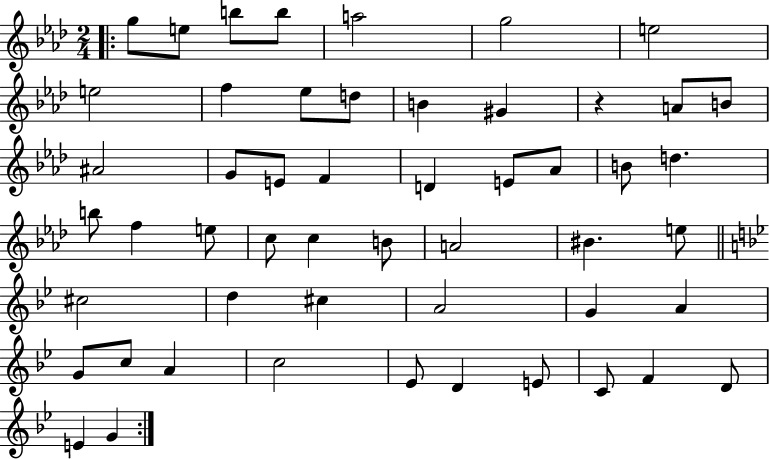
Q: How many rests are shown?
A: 1